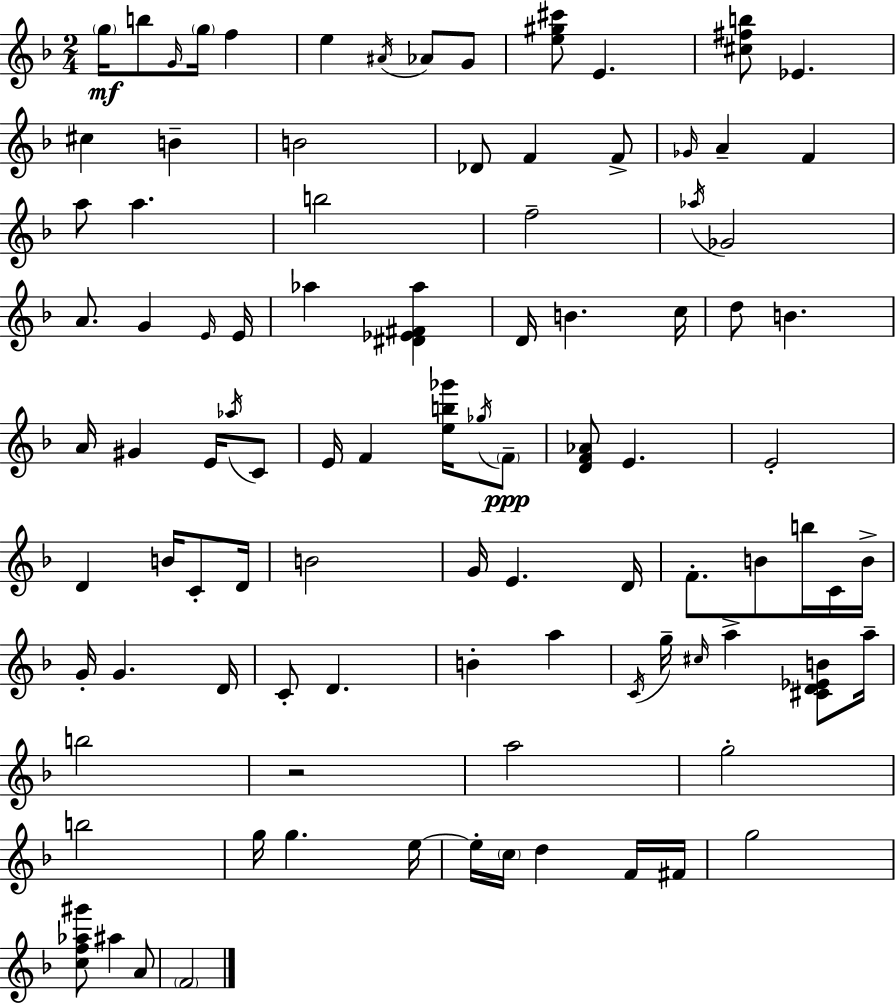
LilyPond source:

{
  \clef treble
  \numericTimeSignature
  \time 2/4
  \key f \major
  \parenthesize g''16\mf b''8 \grace { g'16 } \parenthesize g''16 f''4 | e''4 \acciaccatura { ais'16 } aes'8 g'8 | <e'' gis'' cis'''>8 e'4. | <cis'' fis'' b''>8 ees'4. | \break cis''4 b'4-- | b'2 | des'8 f'4 f'8-> | \grace { ges'16 } a'4-- f'4 | \break a''8 a''4. | b''2 | f''2-- | \acciaccatura { aes''16 } ges'2 | \break a'8. g'4 \grace { e'16 } e'16 | aes''4 <dis' ees' fis' aes''>4 | d'16 b'4. c''16 | d''8 b'4. | \break a'16 gis'4 e'16 \acciaccatura { aes''16 } c'8 | e'16 f'4 <e'' b'' ges'''>16 \acciaccatura { ges''16 } \parenthesize f'8--\ppp | <d' f' aes'>8 e'4. | e'2-. | \break d'4 b'16 c'8-. d'16 | b'2 | g'16 e'4. d'16 | f'8.-. b'8 b''16 c'16 b'16-> | \break g'16-. g'4. d'16 | c'8-. d'4. | b'4-. a''4 | \acciaccatura { c'16 } g''16-- \grace { cis''16 } a''4-> <cis' d' ees' b'>8 a''16-- | \break b''2 | r2 | a''2 | g''2-. | \break b''2 | g''16 g''4. e''16~ | e''16-. \parenthesize c''16 d''4 f'16 fis'16 | g''2 | \break <c'' f'' aes'' gis'''>8 ais''4 a'8 | \parenthesize f'2 | \bar "|."
}